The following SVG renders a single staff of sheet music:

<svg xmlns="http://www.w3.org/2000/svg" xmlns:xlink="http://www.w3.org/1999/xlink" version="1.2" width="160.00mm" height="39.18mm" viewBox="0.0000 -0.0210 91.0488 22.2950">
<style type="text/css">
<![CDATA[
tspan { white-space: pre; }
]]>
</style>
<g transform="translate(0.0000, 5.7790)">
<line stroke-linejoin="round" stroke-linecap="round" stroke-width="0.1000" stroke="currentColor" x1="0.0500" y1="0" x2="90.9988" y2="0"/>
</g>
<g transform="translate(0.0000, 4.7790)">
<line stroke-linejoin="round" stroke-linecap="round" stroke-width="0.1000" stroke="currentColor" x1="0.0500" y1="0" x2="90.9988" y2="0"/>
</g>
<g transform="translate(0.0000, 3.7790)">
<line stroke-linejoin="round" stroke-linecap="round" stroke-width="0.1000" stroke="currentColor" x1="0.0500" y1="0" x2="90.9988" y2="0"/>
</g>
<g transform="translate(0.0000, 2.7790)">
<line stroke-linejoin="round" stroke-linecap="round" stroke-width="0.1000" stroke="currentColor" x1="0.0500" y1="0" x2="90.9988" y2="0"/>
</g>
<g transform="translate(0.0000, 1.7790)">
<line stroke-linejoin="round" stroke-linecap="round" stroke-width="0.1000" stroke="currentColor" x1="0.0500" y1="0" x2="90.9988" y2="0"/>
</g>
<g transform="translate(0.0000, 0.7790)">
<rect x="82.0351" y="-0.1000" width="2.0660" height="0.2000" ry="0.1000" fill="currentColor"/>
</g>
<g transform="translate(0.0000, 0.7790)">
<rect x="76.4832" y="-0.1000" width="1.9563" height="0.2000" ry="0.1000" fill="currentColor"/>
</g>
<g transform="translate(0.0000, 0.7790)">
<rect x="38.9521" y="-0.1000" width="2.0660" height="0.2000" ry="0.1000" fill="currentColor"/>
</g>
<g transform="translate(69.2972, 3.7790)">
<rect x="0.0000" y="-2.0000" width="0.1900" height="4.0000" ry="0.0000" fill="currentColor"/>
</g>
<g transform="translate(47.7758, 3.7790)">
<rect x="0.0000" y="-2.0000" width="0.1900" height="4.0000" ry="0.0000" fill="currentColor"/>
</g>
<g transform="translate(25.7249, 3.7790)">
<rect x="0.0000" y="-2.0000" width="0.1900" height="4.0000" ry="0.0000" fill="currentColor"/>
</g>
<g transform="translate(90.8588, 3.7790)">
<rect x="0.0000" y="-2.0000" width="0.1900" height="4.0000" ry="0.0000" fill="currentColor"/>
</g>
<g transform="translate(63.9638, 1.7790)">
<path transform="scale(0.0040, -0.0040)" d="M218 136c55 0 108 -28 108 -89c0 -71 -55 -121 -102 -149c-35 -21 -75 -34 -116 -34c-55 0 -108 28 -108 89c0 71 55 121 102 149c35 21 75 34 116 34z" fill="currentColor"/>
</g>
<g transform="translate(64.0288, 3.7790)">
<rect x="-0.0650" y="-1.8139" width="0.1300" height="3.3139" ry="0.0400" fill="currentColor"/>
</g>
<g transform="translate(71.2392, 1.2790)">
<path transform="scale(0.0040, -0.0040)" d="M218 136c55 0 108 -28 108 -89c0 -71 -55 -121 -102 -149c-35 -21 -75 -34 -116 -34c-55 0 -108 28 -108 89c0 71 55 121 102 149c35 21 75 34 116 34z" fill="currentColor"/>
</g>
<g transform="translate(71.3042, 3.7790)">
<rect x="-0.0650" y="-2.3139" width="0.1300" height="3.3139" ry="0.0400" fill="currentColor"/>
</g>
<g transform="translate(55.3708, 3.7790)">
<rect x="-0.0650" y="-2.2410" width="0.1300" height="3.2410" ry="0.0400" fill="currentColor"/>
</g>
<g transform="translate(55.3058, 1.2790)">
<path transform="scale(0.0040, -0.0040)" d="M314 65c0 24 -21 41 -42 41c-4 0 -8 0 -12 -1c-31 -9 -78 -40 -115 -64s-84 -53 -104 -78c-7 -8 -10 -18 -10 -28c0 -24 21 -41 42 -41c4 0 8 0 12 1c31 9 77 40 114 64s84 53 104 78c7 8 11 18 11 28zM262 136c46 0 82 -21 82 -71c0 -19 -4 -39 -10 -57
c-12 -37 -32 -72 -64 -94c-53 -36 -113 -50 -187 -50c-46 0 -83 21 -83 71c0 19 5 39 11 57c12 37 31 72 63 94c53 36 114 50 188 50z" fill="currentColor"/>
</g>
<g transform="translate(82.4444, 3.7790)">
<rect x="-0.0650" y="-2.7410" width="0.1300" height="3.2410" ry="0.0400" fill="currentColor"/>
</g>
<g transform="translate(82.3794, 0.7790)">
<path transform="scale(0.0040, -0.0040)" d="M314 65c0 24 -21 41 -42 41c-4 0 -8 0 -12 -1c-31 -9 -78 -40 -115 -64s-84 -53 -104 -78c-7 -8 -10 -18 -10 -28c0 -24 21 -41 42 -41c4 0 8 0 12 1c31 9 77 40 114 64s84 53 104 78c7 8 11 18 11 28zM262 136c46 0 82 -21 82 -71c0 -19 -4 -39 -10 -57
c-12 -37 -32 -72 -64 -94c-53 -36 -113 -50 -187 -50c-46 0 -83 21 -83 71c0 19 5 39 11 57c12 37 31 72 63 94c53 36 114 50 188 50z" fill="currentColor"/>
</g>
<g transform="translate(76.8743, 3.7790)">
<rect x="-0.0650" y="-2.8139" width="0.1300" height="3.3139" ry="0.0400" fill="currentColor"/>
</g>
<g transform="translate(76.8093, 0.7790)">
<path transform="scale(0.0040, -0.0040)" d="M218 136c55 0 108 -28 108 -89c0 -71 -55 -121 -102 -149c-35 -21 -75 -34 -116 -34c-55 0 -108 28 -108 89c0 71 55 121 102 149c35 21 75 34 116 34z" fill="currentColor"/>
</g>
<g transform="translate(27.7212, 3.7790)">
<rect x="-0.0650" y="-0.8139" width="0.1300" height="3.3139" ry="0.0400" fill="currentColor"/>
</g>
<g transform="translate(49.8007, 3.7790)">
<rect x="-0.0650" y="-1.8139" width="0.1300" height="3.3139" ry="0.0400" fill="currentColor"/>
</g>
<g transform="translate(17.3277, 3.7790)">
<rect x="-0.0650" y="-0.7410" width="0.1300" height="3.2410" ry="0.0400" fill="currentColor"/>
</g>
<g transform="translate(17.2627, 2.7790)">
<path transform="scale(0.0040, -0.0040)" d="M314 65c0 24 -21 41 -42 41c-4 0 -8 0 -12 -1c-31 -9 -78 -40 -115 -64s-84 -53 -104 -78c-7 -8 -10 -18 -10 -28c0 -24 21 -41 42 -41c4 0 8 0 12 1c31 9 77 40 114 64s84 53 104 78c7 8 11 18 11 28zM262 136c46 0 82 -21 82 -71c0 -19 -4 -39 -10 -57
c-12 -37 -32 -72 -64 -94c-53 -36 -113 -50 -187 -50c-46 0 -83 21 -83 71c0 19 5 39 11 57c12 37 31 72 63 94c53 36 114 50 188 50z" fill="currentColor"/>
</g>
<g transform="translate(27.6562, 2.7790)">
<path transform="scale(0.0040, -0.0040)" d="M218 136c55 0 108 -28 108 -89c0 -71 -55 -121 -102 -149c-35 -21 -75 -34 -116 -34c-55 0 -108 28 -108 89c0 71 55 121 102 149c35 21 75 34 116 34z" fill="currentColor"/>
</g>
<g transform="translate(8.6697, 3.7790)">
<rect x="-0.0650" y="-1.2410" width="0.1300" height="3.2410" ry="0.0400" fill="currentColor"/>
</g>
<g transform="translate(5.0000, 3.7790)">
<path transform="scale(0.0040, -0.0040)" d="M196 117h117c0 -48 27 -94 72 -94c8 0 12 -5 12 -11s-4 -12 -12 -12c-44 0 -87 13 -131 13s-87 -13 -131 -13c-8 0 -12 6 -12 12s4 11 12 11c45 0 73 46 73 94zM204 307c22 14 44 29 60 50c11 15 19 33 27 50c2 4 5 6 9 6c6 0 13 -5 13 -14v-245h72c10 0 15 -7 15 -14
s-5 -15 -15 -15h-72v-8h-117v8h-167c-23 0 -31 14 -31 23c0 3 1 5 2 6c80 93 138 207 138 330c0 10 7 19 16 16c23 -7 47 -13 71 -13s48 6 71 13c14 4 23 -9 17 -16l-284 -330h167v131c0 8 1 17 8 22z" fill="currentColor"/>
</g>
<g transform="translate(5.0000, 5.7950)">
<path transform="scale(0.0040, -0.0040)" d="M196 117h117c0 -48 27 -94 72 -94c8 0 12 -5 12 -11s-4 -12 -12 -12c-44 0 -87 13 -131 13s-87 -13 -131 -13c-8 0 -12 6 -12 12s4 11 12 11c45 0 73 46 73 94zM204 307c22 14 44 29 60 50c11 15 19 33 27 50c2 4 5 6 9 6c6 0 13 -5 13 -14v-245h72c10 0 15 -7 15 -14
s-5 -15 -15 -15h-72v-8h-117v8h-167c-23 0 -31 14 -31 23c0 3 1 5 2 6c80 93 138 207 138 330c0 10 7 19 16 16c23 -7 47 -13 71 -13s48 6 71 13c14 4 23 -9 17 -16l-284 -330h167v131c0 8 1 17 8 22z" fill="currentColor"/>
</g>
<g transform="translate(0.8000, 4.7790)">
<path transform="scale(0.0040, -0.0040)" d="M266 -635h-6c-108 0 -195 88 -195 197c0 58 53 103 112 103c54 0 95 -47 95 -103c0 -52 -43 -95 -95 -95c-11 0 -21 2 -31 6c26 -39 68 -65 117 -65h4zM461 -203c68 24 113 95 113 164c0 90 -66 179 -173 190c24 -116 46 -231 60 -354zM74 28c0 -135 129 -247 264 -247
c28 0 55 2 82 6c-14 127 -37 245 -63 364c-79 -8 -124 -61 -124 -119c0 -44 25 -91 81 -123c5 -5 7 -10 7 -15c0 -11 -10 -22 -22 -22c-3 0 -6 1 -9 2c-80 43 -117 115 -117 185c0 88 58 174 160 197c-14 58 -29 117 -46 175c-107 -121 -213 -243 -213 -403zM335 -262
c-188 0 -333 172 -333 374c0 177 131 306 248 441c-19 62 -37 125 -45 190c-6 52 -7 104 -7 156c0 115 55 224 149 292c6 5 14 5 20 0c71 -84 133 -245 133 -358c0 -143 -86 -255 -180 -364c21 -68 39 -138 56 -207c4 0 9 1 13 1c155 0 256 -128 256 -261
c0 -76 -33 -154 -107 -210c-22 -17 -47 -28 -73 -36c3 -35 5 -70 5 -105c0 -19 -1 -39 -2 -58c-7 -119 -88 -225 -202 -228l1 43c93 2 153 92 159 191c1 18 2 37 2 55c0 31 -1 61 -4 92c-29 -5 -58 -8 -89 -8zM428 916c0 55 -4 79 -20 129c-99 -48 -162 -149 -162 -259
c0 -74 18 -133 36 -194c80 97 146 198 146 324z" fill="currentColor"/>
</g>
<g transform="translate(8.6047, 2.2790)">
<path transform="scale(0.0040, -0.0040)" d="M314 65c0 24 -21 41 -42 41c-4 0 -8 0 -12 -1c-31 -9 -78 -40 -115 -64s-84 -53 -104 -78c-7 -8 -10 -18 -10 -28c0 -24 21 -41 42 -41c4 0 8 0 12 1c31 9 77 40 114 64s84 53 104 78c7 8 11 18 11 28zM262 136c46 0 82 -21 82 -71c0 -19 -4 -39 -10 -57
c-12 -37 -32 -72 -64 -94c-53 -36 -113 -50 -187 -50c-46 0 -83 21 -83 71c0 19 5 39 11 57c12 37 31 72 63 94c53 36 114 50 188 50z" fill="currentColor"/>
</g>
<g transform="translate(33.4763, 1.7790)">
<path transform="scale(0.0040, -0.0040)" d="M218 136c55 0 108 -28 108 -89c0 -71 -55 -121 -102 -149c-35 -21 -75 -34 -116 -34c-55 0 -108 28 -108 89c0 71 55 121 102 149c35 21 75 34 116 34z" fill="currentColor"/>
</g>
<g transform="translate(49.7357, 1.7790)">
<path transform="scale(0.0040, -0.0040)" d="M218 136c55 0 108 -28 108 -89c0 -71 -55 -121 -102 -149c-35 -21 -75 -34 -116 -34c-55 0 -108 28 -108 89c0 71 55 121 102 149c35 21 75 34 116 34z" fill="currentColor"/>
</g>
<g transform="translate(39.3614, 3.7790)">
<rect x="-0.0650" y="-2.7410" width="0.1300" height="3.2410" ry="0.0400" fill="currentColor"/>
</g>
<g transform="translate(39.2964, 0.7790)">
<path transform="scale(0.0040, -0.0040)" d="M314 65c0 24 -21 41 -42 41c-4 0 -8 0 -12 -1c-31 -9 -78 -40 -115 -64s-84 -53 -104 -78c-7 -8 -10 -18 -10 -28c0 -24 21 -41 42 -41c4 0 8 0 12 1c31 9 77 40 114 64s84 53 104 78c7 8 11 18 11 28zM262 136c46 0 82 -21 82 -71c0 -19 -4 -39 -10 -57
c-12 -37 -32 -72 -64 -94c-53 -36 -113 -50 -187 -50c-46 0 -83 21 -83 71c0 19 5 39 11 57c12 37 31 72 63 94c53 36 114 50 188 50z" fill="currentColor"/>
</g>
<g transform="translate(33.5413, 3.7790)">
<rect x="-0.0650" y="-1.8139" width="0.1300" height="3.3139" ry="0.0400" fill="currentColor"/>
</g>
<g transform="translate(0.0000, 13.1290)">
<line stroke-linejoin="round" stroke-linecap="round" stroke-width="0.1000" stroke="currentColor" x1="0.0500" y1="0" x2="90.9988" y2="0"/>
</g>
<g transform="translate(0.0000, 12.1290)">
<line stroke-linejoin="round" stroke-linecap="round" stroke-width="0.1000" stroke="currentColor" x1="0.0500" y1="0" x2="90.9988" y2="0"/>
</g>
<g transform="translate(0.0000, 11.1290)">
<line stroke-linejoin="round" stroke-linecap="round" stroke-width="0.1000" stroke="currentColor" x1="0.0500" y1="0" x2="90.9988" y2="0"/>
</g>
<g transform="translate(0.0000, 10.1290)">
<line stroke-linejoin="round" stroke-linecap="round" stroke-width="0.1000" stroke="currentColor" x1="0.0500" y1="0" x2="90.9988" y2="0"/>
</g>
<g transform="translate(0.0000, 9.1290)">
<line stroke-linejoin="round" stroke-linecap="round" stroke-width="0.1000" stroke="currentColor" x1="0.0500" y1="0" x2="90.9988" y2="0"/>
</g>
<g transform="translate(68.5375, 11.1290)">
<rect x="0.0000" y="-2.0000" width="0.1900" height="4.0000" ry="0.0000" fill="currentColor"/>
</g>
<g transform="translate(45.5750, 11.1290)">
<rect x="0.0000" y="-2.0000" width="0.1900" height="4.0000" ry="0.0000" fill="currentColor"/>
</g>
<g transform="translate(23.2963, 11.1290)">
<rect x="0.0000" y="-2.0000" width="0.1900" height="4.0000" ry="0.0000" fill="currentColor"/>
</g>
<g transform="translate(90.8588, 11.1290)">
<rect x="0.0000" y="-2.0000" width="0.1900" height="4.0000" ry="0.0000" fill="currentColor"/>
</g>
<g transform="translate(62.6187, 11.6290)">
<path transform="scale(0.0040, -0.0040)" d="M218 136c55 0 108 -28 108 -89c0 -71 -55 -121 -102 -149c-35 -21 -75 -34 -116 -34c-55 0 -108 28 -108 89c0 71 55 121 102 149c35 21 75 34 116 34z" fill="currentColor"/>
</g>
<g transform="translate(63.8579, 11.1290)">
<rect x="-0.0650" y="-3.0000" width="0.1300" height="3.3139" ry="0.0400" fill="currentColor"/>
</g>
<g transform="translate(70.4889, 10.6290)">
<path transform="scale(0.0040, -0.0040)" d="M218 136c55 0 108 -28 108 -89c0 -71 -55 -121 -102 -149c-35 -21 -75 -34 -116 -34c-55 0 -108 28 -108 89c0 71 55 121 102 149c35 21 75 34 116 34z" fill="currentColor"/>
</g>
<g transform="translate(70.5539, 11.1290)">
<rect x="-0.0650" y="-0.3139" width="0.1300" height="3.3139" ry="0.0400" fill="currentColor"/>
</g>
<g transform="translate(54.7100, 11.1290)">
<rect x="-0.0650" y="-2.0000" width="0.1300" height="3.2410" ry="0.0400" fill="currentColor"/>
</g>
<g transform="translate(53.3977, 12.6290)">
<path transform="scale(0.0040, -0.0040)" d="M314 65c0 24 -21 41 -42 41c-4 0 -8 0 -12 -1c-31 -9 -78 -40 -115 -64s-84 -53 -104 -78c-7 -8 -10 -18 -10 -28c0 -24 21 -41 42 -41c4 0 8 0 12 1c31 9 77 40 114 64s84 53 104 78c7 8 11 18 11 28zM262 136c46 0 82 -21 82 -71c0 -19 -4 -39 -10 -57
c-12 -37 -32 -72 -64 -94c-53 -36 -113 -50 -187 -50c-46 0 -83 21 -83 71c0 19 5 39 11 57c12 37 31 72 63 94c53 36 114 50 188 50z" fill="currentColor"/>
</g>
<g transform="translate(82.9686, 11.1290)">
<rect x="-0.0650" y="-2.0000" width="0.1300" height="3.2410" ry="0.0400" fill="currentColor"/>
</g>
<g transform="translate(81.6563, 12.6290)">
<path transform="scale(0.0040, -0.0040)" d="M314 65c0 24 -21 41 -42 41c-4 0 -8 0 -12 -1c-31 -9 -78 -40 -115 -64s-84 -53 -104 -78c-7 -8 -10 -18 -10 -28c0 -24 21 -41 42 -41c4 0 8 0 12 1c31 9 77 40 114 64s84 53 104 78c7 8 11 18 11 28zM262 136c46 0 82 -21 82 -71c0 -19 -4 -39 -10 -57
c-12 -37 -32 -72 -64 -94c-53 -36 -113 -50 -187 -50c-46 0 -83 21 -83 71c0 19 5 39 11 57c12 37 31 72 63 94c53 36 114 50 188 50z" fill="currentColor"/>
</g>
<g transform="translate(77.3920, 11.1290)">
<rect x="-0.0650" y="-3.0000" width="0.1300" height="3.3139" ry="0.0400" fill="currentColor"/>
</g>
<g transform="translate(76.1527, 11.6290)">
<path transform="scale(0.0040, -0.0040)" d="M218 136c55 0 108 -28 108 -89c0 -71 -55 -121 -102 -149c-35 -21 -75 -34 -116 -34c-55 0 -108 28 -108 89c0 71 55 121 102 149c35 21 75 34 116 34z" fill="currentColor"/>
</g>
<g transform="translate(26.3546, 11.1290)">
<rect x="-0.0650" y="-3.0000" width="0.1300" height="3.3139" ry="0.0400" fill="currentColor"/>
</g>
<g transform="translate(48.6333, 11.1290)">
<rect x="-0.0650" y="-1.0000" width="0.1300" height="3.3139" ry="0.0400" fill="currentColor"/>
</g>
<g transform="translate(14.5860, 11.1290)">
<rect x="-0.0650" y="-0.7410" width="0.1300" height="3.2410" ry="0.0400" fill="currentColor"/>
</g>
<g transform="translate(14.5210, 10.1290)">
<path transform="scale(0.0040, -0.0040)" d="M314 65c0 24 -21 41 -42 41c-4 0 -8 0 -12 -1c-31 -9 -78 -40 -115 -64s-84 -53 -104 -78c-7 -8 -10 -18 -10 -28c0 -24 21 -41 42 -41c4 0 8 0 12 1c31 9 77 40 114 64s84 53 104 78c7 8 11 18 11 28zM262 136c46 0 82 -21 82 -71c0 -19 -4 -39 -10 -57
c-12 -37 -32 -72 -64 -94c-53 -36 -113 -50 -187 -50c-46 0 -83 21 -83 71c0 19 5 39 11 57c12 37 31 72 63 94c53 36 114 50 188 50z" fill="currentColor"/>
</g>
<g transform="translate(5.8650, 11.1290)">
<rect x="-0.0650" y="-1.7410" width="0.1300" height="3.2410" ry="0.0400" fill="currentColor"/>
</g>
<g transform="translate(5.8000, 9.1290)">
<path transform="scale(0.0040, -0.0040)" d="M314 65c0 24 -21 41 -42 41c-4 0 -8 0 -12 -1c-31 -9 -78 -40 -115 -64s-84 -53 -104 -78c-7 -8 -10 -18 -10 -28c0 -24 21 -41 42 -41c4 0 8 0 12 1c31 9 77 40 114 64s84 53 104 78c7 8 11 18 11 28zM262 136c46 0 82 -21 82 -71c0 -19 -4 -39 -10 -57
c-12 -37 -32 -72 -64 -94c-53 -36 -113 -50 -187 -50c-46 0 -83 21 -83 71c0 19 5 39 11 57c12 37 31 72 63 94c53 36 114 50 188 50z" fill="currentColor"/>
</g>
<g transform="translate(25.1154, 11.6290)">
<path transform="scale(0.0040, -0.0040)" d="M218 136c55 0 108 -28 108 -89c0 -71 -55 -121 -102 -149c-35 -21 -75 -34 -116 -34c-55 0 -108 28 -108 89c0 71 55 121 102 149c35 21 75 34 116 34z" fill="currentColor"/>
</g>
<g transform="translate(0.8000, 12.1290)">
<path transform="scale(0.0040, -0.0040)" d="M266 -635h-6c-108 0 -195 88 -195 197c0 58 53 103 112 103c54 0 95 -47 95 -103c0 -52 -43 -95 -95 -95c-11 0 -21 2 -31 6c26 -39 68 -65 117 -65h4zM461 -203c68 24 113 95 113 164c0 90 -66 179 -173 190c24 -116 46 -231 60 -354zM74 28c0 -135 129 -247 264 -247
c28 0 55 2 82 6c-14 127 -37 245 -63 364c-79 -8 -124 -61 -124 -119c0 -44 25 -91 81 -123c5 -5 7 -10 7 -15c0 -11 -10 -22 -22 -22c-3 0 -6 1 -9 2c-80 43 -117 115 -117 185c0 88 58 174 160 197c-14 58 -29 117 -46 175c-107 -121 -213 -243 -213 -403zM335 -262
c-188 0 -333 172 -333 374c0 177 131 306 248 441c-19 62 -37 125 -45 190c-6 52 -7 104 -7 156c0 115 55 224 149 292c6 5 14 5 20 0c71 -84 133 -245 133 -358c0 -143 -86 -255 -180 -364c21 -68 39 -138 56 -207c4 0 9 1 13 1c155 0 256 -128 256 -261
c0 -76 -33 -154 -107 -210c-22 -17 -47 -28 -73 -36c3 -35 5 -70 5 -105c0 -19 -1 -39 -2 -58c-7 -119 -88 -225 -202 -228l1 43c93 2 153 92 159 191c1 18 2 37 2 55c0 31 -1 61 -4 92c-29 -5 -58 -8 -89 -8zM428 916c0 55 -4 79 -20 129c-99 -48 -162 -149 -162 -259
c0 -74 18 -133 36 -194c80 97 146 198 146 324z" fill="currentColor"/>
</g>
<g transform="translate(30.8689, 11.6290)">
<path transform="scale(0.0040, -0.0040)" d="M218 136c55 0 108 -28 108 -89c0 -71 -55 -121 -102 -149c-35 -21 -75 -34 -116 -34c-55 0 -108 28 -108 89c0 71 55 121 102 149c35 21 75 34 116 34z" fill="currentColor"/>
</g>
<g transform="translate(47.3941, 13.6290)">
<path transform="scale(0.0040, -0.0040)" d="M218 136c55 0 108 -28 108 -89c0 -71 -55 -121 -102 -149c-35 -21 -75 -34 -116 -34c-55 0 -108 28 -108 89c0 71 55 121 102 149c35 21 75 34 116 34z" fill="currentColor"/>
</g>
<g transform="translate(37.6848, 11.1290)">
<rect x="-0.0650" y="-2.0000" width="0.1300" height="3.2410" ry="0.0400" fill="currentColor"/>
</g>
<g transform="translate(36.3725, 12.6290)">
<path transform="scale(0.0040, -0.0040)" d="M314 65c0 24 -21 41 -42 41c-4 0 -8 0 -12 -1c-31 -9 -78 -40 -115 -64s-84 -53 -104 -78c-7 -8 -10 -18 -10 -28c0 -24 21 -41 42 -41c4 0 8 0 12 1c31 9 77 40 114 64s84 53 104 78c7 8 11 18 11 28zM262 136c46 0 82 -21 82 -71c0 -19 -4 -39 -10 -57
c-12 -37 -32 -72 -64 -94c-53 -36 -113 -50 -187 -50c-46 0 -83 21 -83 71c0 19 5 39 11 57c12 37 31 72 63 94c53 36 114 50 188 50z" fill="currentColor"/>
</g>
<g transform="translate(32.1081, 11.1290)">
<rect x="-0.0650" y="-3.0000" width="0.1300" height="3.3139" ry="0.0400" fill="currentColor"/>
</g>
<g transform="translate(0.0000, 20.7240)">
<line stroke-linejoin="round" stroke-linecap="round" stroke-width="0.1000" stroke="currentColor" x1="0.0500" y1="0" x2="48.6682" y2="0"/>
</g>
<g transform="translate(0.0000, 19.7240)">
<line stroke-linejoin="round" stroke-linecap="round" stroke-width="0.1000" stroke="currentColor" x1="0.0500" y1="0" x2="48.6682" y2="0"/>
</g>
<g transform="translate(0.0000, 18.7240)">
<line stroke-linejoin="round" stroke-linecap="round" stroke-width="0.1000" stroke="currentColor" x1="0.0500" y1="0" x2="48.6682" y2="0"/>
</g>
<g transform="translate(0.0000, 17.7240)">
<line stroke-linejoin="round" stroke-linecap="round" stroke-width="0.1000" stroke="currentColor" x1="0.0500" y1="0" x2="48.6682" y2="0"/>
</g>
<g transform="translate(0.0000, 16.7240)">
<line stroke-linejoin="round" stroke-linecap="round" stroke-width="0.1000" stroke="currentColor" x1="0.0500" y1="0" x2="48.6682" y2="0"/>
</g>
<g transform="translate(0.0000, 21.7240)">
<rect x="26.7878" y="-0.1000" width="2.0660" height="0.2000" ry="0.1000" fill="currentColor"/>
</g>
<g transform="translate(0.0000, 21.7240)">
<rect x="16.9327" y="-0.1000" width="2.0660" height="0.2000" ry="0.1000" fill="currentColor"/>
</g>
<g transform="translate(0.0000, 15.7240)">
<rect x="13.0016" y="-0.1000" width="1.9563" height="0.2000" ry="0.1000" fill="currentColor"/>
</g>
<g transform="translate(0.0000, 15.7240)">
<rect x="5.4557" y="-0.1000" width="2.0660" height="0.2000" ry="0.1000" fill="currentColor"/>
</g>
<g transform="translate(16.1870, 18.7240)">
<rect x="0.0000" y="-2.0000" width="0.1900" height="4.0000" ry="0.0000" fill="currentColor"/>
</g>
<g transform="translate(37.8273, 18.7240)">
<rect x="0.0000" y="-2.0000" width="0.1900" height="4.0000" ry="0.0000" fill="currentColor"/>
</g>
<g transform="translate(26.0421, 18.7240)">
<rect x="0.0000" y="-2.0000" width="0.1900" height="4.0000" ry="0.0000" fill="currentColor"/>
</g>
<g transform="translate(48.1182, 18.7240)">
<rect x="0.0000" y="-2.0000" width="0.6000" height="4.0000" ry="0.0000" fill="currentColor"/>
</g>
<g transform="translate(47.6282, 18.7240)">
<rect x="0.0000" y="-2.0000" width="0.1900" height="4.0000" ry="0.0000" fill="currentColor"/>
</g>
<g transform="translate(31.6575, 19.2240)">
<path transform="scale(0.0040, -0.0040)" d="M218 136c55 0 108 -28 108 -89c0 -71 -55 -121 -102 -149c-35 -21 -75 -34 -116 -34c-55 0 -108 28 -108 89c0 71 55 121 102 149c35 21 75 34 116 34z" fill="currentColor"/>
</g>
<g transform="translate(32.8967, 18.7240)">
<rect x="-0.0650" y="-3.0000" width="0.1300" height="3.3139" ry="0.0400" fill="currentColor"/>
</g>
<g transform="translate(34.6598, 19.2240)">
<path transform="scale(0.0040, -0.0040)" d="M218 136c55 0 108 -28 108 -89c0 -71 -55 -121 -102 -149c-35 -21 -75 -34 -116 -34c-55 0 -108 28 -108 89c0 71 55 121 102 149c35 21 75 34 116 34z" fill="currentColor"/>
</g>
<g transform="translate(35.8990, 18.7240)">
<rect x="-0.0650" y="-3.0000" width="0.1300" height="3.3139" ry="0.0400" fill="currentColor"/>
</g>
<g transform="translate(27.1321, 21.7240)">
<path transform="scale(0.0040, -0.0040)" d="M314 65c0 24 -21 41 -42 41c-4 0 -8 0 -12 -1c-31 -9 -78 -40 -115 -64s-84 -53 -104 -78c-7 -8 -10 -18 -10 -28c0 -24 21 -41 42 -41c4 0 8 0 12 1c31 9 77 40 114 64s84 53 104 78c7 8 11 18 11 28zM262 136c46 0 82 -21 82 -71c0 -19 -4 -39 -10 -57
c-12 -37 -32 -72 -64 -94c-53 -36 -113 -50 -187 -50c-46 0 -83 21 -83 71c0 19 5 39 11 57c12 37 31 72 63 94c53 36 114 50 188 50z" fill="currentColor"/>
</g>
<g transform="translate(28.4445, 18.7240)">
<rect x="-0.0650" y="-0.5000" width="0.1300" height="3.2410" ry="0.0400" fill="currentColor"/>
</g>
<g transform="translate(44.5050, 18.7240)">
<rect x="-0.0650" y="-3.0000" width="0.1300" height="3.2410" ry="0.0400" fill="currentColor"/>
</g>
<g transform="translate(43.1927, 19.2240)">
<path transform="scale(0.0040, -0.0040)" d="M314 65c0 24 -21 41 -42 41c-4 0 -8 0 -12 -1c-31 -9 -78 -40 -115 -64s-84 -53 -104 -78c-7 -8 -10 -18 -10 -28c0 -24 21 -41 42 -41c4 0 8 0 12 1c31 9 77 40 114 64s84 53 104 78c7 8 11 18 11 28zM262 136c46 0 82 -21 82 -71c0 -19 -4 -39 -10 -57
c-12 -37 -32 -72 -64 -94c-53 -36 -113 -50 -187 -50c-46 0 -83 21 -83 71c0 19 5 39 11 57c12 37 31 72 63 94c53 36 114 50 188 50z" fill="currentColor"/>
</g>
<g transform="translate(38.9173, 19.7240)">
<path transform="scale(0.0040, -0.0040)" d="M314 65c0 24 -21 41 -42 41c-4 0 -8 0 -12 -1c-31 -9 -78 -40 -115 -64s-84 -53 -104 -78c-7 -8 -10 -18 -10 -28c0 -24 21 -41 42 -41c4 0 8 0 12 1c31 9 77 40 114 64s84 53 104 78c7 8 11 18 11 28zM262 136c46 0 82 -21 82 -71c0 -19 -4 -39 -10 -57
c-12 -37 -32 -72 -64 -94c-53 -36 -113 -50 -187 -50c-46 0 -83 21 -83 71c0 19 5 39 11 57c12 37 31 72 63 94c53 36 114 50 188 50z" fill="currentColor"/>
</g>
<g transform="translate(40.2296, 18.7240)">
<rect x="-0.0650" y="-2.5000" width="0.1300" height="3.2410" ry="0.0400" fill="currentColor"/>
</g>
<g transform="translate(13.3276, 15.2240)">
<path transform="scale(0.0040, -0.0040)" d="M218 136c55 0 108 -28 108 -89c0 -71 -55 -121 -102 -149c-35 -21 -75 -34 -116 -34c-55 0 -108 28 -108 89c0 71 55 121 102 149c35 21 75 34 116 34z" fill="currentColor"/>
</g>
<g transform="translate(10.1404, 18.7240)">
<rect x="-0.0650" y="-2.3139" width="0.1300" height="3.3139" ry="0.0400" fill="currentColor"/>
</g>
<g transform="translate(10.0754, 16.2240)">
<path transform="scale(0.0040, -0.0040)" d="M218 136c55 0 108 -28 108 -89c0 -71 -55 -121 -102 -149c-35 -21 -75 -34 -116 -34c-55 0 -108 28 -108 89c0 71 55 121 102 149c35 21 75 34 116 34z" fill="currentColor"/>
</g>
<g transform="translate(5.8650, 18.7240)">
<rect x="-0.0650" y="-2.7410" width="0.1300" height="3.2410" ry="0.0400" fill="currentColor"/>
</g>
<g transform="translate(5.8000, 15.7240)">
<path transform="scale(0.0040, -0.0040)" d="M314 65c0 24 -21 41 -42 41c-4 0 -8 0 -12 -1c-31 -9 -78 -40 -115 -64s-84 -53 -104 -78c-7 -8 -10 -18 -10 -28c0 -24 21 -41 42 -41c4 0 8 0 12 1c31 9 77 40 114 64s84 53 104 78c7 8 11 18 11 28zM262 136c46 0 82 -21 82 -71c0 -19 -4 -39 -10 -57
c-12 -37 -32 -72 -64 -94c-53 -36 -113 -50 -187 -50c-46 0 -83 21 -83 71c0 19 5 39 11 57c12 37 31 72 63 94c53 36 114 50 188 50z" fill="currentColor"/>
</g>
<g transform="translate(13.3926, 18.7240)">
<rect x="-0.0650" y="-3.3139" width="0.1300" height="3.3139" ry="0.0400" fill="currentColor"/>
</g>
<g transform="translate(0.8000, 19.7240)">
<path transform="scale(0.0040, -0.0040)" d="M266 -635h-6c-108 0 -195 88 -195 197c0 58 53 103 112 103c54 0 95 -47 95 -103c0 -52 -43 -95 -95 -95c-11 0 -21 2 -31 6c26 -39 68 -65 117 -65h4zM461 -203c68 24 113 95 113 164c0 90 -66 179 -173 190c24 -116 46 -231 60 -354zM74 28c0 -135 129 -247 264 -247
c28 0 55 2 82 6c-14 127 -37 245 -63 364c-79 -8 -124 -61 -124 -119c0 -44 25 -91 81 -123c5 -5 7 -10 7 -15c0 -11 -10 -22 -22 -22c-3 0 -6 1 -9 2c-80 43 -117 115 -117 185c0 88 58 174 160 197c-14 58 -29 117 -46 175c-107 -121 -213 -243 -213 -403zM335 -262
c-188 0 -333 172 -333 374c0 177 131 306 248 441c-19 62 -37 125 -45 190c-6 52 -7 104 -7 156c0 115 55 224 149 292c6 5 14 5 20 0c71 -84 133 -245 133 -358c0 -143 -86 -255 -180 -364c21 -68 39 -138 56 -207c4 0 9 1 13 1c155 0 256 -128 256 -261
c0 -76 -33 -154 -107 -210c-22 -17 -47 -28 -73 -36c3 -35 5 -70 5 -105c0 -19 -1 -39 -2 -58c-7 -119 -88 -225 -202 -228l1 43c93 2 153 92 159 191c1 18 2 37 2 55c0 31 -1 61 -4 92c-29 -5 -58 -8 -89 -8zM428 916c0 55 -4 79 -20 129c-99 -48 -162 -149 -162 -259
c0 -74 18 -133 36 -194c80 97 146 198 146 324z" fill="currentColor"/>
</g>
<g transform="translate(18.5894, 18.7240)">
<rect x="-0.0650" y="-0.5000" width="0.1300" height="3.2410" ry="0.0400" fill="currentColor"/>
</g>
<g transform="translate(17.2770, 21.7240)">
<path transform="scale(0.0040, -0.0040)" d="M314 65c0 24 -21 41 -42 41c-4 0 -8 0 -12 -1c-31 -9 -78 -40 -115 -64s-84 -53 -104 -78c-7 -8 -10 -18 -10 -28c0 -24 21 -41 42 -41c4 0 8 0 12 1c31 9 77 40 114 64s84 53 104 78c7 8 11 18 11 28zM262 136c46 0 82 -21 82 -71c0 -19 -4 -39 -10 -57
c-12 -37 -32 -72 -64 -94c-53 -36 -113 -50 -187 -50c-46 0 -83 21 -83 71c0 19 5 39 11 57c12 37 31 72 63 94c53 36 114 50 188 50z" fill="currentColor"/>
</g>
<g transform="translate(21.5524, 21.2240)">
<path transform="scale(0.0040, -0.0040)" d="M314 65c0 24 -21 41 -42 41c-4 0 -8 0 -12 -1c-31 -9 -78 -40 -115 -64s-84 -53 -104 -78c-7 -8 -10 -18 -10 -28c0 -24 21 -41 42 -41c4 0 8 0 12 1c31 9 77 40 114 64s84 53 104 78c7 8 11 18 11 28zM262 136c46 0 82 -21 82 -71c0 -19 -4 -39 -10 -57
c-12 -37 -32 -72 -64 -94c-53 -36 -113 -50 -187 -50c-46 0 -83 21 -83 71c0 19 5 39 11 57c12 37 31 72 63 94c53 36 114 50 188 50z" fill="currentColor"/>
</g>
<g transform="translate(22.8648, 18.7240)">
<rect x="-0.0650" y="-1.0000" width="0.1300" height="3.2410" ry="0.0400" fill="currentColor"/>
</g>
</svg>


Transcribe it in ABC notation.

X:1
T:
M:4/4
L:1/8
K:C
e4 d4 | d2 f2 a4 | f2 g4 f2 | g2 a2 a4 |
f4 d4 | A2 A2 F4 | D2 F4 A2 | c2 A2 F4 |
a4 g2 b2 | C4 D4 | C4 A2 A2 | G4 A4 |]